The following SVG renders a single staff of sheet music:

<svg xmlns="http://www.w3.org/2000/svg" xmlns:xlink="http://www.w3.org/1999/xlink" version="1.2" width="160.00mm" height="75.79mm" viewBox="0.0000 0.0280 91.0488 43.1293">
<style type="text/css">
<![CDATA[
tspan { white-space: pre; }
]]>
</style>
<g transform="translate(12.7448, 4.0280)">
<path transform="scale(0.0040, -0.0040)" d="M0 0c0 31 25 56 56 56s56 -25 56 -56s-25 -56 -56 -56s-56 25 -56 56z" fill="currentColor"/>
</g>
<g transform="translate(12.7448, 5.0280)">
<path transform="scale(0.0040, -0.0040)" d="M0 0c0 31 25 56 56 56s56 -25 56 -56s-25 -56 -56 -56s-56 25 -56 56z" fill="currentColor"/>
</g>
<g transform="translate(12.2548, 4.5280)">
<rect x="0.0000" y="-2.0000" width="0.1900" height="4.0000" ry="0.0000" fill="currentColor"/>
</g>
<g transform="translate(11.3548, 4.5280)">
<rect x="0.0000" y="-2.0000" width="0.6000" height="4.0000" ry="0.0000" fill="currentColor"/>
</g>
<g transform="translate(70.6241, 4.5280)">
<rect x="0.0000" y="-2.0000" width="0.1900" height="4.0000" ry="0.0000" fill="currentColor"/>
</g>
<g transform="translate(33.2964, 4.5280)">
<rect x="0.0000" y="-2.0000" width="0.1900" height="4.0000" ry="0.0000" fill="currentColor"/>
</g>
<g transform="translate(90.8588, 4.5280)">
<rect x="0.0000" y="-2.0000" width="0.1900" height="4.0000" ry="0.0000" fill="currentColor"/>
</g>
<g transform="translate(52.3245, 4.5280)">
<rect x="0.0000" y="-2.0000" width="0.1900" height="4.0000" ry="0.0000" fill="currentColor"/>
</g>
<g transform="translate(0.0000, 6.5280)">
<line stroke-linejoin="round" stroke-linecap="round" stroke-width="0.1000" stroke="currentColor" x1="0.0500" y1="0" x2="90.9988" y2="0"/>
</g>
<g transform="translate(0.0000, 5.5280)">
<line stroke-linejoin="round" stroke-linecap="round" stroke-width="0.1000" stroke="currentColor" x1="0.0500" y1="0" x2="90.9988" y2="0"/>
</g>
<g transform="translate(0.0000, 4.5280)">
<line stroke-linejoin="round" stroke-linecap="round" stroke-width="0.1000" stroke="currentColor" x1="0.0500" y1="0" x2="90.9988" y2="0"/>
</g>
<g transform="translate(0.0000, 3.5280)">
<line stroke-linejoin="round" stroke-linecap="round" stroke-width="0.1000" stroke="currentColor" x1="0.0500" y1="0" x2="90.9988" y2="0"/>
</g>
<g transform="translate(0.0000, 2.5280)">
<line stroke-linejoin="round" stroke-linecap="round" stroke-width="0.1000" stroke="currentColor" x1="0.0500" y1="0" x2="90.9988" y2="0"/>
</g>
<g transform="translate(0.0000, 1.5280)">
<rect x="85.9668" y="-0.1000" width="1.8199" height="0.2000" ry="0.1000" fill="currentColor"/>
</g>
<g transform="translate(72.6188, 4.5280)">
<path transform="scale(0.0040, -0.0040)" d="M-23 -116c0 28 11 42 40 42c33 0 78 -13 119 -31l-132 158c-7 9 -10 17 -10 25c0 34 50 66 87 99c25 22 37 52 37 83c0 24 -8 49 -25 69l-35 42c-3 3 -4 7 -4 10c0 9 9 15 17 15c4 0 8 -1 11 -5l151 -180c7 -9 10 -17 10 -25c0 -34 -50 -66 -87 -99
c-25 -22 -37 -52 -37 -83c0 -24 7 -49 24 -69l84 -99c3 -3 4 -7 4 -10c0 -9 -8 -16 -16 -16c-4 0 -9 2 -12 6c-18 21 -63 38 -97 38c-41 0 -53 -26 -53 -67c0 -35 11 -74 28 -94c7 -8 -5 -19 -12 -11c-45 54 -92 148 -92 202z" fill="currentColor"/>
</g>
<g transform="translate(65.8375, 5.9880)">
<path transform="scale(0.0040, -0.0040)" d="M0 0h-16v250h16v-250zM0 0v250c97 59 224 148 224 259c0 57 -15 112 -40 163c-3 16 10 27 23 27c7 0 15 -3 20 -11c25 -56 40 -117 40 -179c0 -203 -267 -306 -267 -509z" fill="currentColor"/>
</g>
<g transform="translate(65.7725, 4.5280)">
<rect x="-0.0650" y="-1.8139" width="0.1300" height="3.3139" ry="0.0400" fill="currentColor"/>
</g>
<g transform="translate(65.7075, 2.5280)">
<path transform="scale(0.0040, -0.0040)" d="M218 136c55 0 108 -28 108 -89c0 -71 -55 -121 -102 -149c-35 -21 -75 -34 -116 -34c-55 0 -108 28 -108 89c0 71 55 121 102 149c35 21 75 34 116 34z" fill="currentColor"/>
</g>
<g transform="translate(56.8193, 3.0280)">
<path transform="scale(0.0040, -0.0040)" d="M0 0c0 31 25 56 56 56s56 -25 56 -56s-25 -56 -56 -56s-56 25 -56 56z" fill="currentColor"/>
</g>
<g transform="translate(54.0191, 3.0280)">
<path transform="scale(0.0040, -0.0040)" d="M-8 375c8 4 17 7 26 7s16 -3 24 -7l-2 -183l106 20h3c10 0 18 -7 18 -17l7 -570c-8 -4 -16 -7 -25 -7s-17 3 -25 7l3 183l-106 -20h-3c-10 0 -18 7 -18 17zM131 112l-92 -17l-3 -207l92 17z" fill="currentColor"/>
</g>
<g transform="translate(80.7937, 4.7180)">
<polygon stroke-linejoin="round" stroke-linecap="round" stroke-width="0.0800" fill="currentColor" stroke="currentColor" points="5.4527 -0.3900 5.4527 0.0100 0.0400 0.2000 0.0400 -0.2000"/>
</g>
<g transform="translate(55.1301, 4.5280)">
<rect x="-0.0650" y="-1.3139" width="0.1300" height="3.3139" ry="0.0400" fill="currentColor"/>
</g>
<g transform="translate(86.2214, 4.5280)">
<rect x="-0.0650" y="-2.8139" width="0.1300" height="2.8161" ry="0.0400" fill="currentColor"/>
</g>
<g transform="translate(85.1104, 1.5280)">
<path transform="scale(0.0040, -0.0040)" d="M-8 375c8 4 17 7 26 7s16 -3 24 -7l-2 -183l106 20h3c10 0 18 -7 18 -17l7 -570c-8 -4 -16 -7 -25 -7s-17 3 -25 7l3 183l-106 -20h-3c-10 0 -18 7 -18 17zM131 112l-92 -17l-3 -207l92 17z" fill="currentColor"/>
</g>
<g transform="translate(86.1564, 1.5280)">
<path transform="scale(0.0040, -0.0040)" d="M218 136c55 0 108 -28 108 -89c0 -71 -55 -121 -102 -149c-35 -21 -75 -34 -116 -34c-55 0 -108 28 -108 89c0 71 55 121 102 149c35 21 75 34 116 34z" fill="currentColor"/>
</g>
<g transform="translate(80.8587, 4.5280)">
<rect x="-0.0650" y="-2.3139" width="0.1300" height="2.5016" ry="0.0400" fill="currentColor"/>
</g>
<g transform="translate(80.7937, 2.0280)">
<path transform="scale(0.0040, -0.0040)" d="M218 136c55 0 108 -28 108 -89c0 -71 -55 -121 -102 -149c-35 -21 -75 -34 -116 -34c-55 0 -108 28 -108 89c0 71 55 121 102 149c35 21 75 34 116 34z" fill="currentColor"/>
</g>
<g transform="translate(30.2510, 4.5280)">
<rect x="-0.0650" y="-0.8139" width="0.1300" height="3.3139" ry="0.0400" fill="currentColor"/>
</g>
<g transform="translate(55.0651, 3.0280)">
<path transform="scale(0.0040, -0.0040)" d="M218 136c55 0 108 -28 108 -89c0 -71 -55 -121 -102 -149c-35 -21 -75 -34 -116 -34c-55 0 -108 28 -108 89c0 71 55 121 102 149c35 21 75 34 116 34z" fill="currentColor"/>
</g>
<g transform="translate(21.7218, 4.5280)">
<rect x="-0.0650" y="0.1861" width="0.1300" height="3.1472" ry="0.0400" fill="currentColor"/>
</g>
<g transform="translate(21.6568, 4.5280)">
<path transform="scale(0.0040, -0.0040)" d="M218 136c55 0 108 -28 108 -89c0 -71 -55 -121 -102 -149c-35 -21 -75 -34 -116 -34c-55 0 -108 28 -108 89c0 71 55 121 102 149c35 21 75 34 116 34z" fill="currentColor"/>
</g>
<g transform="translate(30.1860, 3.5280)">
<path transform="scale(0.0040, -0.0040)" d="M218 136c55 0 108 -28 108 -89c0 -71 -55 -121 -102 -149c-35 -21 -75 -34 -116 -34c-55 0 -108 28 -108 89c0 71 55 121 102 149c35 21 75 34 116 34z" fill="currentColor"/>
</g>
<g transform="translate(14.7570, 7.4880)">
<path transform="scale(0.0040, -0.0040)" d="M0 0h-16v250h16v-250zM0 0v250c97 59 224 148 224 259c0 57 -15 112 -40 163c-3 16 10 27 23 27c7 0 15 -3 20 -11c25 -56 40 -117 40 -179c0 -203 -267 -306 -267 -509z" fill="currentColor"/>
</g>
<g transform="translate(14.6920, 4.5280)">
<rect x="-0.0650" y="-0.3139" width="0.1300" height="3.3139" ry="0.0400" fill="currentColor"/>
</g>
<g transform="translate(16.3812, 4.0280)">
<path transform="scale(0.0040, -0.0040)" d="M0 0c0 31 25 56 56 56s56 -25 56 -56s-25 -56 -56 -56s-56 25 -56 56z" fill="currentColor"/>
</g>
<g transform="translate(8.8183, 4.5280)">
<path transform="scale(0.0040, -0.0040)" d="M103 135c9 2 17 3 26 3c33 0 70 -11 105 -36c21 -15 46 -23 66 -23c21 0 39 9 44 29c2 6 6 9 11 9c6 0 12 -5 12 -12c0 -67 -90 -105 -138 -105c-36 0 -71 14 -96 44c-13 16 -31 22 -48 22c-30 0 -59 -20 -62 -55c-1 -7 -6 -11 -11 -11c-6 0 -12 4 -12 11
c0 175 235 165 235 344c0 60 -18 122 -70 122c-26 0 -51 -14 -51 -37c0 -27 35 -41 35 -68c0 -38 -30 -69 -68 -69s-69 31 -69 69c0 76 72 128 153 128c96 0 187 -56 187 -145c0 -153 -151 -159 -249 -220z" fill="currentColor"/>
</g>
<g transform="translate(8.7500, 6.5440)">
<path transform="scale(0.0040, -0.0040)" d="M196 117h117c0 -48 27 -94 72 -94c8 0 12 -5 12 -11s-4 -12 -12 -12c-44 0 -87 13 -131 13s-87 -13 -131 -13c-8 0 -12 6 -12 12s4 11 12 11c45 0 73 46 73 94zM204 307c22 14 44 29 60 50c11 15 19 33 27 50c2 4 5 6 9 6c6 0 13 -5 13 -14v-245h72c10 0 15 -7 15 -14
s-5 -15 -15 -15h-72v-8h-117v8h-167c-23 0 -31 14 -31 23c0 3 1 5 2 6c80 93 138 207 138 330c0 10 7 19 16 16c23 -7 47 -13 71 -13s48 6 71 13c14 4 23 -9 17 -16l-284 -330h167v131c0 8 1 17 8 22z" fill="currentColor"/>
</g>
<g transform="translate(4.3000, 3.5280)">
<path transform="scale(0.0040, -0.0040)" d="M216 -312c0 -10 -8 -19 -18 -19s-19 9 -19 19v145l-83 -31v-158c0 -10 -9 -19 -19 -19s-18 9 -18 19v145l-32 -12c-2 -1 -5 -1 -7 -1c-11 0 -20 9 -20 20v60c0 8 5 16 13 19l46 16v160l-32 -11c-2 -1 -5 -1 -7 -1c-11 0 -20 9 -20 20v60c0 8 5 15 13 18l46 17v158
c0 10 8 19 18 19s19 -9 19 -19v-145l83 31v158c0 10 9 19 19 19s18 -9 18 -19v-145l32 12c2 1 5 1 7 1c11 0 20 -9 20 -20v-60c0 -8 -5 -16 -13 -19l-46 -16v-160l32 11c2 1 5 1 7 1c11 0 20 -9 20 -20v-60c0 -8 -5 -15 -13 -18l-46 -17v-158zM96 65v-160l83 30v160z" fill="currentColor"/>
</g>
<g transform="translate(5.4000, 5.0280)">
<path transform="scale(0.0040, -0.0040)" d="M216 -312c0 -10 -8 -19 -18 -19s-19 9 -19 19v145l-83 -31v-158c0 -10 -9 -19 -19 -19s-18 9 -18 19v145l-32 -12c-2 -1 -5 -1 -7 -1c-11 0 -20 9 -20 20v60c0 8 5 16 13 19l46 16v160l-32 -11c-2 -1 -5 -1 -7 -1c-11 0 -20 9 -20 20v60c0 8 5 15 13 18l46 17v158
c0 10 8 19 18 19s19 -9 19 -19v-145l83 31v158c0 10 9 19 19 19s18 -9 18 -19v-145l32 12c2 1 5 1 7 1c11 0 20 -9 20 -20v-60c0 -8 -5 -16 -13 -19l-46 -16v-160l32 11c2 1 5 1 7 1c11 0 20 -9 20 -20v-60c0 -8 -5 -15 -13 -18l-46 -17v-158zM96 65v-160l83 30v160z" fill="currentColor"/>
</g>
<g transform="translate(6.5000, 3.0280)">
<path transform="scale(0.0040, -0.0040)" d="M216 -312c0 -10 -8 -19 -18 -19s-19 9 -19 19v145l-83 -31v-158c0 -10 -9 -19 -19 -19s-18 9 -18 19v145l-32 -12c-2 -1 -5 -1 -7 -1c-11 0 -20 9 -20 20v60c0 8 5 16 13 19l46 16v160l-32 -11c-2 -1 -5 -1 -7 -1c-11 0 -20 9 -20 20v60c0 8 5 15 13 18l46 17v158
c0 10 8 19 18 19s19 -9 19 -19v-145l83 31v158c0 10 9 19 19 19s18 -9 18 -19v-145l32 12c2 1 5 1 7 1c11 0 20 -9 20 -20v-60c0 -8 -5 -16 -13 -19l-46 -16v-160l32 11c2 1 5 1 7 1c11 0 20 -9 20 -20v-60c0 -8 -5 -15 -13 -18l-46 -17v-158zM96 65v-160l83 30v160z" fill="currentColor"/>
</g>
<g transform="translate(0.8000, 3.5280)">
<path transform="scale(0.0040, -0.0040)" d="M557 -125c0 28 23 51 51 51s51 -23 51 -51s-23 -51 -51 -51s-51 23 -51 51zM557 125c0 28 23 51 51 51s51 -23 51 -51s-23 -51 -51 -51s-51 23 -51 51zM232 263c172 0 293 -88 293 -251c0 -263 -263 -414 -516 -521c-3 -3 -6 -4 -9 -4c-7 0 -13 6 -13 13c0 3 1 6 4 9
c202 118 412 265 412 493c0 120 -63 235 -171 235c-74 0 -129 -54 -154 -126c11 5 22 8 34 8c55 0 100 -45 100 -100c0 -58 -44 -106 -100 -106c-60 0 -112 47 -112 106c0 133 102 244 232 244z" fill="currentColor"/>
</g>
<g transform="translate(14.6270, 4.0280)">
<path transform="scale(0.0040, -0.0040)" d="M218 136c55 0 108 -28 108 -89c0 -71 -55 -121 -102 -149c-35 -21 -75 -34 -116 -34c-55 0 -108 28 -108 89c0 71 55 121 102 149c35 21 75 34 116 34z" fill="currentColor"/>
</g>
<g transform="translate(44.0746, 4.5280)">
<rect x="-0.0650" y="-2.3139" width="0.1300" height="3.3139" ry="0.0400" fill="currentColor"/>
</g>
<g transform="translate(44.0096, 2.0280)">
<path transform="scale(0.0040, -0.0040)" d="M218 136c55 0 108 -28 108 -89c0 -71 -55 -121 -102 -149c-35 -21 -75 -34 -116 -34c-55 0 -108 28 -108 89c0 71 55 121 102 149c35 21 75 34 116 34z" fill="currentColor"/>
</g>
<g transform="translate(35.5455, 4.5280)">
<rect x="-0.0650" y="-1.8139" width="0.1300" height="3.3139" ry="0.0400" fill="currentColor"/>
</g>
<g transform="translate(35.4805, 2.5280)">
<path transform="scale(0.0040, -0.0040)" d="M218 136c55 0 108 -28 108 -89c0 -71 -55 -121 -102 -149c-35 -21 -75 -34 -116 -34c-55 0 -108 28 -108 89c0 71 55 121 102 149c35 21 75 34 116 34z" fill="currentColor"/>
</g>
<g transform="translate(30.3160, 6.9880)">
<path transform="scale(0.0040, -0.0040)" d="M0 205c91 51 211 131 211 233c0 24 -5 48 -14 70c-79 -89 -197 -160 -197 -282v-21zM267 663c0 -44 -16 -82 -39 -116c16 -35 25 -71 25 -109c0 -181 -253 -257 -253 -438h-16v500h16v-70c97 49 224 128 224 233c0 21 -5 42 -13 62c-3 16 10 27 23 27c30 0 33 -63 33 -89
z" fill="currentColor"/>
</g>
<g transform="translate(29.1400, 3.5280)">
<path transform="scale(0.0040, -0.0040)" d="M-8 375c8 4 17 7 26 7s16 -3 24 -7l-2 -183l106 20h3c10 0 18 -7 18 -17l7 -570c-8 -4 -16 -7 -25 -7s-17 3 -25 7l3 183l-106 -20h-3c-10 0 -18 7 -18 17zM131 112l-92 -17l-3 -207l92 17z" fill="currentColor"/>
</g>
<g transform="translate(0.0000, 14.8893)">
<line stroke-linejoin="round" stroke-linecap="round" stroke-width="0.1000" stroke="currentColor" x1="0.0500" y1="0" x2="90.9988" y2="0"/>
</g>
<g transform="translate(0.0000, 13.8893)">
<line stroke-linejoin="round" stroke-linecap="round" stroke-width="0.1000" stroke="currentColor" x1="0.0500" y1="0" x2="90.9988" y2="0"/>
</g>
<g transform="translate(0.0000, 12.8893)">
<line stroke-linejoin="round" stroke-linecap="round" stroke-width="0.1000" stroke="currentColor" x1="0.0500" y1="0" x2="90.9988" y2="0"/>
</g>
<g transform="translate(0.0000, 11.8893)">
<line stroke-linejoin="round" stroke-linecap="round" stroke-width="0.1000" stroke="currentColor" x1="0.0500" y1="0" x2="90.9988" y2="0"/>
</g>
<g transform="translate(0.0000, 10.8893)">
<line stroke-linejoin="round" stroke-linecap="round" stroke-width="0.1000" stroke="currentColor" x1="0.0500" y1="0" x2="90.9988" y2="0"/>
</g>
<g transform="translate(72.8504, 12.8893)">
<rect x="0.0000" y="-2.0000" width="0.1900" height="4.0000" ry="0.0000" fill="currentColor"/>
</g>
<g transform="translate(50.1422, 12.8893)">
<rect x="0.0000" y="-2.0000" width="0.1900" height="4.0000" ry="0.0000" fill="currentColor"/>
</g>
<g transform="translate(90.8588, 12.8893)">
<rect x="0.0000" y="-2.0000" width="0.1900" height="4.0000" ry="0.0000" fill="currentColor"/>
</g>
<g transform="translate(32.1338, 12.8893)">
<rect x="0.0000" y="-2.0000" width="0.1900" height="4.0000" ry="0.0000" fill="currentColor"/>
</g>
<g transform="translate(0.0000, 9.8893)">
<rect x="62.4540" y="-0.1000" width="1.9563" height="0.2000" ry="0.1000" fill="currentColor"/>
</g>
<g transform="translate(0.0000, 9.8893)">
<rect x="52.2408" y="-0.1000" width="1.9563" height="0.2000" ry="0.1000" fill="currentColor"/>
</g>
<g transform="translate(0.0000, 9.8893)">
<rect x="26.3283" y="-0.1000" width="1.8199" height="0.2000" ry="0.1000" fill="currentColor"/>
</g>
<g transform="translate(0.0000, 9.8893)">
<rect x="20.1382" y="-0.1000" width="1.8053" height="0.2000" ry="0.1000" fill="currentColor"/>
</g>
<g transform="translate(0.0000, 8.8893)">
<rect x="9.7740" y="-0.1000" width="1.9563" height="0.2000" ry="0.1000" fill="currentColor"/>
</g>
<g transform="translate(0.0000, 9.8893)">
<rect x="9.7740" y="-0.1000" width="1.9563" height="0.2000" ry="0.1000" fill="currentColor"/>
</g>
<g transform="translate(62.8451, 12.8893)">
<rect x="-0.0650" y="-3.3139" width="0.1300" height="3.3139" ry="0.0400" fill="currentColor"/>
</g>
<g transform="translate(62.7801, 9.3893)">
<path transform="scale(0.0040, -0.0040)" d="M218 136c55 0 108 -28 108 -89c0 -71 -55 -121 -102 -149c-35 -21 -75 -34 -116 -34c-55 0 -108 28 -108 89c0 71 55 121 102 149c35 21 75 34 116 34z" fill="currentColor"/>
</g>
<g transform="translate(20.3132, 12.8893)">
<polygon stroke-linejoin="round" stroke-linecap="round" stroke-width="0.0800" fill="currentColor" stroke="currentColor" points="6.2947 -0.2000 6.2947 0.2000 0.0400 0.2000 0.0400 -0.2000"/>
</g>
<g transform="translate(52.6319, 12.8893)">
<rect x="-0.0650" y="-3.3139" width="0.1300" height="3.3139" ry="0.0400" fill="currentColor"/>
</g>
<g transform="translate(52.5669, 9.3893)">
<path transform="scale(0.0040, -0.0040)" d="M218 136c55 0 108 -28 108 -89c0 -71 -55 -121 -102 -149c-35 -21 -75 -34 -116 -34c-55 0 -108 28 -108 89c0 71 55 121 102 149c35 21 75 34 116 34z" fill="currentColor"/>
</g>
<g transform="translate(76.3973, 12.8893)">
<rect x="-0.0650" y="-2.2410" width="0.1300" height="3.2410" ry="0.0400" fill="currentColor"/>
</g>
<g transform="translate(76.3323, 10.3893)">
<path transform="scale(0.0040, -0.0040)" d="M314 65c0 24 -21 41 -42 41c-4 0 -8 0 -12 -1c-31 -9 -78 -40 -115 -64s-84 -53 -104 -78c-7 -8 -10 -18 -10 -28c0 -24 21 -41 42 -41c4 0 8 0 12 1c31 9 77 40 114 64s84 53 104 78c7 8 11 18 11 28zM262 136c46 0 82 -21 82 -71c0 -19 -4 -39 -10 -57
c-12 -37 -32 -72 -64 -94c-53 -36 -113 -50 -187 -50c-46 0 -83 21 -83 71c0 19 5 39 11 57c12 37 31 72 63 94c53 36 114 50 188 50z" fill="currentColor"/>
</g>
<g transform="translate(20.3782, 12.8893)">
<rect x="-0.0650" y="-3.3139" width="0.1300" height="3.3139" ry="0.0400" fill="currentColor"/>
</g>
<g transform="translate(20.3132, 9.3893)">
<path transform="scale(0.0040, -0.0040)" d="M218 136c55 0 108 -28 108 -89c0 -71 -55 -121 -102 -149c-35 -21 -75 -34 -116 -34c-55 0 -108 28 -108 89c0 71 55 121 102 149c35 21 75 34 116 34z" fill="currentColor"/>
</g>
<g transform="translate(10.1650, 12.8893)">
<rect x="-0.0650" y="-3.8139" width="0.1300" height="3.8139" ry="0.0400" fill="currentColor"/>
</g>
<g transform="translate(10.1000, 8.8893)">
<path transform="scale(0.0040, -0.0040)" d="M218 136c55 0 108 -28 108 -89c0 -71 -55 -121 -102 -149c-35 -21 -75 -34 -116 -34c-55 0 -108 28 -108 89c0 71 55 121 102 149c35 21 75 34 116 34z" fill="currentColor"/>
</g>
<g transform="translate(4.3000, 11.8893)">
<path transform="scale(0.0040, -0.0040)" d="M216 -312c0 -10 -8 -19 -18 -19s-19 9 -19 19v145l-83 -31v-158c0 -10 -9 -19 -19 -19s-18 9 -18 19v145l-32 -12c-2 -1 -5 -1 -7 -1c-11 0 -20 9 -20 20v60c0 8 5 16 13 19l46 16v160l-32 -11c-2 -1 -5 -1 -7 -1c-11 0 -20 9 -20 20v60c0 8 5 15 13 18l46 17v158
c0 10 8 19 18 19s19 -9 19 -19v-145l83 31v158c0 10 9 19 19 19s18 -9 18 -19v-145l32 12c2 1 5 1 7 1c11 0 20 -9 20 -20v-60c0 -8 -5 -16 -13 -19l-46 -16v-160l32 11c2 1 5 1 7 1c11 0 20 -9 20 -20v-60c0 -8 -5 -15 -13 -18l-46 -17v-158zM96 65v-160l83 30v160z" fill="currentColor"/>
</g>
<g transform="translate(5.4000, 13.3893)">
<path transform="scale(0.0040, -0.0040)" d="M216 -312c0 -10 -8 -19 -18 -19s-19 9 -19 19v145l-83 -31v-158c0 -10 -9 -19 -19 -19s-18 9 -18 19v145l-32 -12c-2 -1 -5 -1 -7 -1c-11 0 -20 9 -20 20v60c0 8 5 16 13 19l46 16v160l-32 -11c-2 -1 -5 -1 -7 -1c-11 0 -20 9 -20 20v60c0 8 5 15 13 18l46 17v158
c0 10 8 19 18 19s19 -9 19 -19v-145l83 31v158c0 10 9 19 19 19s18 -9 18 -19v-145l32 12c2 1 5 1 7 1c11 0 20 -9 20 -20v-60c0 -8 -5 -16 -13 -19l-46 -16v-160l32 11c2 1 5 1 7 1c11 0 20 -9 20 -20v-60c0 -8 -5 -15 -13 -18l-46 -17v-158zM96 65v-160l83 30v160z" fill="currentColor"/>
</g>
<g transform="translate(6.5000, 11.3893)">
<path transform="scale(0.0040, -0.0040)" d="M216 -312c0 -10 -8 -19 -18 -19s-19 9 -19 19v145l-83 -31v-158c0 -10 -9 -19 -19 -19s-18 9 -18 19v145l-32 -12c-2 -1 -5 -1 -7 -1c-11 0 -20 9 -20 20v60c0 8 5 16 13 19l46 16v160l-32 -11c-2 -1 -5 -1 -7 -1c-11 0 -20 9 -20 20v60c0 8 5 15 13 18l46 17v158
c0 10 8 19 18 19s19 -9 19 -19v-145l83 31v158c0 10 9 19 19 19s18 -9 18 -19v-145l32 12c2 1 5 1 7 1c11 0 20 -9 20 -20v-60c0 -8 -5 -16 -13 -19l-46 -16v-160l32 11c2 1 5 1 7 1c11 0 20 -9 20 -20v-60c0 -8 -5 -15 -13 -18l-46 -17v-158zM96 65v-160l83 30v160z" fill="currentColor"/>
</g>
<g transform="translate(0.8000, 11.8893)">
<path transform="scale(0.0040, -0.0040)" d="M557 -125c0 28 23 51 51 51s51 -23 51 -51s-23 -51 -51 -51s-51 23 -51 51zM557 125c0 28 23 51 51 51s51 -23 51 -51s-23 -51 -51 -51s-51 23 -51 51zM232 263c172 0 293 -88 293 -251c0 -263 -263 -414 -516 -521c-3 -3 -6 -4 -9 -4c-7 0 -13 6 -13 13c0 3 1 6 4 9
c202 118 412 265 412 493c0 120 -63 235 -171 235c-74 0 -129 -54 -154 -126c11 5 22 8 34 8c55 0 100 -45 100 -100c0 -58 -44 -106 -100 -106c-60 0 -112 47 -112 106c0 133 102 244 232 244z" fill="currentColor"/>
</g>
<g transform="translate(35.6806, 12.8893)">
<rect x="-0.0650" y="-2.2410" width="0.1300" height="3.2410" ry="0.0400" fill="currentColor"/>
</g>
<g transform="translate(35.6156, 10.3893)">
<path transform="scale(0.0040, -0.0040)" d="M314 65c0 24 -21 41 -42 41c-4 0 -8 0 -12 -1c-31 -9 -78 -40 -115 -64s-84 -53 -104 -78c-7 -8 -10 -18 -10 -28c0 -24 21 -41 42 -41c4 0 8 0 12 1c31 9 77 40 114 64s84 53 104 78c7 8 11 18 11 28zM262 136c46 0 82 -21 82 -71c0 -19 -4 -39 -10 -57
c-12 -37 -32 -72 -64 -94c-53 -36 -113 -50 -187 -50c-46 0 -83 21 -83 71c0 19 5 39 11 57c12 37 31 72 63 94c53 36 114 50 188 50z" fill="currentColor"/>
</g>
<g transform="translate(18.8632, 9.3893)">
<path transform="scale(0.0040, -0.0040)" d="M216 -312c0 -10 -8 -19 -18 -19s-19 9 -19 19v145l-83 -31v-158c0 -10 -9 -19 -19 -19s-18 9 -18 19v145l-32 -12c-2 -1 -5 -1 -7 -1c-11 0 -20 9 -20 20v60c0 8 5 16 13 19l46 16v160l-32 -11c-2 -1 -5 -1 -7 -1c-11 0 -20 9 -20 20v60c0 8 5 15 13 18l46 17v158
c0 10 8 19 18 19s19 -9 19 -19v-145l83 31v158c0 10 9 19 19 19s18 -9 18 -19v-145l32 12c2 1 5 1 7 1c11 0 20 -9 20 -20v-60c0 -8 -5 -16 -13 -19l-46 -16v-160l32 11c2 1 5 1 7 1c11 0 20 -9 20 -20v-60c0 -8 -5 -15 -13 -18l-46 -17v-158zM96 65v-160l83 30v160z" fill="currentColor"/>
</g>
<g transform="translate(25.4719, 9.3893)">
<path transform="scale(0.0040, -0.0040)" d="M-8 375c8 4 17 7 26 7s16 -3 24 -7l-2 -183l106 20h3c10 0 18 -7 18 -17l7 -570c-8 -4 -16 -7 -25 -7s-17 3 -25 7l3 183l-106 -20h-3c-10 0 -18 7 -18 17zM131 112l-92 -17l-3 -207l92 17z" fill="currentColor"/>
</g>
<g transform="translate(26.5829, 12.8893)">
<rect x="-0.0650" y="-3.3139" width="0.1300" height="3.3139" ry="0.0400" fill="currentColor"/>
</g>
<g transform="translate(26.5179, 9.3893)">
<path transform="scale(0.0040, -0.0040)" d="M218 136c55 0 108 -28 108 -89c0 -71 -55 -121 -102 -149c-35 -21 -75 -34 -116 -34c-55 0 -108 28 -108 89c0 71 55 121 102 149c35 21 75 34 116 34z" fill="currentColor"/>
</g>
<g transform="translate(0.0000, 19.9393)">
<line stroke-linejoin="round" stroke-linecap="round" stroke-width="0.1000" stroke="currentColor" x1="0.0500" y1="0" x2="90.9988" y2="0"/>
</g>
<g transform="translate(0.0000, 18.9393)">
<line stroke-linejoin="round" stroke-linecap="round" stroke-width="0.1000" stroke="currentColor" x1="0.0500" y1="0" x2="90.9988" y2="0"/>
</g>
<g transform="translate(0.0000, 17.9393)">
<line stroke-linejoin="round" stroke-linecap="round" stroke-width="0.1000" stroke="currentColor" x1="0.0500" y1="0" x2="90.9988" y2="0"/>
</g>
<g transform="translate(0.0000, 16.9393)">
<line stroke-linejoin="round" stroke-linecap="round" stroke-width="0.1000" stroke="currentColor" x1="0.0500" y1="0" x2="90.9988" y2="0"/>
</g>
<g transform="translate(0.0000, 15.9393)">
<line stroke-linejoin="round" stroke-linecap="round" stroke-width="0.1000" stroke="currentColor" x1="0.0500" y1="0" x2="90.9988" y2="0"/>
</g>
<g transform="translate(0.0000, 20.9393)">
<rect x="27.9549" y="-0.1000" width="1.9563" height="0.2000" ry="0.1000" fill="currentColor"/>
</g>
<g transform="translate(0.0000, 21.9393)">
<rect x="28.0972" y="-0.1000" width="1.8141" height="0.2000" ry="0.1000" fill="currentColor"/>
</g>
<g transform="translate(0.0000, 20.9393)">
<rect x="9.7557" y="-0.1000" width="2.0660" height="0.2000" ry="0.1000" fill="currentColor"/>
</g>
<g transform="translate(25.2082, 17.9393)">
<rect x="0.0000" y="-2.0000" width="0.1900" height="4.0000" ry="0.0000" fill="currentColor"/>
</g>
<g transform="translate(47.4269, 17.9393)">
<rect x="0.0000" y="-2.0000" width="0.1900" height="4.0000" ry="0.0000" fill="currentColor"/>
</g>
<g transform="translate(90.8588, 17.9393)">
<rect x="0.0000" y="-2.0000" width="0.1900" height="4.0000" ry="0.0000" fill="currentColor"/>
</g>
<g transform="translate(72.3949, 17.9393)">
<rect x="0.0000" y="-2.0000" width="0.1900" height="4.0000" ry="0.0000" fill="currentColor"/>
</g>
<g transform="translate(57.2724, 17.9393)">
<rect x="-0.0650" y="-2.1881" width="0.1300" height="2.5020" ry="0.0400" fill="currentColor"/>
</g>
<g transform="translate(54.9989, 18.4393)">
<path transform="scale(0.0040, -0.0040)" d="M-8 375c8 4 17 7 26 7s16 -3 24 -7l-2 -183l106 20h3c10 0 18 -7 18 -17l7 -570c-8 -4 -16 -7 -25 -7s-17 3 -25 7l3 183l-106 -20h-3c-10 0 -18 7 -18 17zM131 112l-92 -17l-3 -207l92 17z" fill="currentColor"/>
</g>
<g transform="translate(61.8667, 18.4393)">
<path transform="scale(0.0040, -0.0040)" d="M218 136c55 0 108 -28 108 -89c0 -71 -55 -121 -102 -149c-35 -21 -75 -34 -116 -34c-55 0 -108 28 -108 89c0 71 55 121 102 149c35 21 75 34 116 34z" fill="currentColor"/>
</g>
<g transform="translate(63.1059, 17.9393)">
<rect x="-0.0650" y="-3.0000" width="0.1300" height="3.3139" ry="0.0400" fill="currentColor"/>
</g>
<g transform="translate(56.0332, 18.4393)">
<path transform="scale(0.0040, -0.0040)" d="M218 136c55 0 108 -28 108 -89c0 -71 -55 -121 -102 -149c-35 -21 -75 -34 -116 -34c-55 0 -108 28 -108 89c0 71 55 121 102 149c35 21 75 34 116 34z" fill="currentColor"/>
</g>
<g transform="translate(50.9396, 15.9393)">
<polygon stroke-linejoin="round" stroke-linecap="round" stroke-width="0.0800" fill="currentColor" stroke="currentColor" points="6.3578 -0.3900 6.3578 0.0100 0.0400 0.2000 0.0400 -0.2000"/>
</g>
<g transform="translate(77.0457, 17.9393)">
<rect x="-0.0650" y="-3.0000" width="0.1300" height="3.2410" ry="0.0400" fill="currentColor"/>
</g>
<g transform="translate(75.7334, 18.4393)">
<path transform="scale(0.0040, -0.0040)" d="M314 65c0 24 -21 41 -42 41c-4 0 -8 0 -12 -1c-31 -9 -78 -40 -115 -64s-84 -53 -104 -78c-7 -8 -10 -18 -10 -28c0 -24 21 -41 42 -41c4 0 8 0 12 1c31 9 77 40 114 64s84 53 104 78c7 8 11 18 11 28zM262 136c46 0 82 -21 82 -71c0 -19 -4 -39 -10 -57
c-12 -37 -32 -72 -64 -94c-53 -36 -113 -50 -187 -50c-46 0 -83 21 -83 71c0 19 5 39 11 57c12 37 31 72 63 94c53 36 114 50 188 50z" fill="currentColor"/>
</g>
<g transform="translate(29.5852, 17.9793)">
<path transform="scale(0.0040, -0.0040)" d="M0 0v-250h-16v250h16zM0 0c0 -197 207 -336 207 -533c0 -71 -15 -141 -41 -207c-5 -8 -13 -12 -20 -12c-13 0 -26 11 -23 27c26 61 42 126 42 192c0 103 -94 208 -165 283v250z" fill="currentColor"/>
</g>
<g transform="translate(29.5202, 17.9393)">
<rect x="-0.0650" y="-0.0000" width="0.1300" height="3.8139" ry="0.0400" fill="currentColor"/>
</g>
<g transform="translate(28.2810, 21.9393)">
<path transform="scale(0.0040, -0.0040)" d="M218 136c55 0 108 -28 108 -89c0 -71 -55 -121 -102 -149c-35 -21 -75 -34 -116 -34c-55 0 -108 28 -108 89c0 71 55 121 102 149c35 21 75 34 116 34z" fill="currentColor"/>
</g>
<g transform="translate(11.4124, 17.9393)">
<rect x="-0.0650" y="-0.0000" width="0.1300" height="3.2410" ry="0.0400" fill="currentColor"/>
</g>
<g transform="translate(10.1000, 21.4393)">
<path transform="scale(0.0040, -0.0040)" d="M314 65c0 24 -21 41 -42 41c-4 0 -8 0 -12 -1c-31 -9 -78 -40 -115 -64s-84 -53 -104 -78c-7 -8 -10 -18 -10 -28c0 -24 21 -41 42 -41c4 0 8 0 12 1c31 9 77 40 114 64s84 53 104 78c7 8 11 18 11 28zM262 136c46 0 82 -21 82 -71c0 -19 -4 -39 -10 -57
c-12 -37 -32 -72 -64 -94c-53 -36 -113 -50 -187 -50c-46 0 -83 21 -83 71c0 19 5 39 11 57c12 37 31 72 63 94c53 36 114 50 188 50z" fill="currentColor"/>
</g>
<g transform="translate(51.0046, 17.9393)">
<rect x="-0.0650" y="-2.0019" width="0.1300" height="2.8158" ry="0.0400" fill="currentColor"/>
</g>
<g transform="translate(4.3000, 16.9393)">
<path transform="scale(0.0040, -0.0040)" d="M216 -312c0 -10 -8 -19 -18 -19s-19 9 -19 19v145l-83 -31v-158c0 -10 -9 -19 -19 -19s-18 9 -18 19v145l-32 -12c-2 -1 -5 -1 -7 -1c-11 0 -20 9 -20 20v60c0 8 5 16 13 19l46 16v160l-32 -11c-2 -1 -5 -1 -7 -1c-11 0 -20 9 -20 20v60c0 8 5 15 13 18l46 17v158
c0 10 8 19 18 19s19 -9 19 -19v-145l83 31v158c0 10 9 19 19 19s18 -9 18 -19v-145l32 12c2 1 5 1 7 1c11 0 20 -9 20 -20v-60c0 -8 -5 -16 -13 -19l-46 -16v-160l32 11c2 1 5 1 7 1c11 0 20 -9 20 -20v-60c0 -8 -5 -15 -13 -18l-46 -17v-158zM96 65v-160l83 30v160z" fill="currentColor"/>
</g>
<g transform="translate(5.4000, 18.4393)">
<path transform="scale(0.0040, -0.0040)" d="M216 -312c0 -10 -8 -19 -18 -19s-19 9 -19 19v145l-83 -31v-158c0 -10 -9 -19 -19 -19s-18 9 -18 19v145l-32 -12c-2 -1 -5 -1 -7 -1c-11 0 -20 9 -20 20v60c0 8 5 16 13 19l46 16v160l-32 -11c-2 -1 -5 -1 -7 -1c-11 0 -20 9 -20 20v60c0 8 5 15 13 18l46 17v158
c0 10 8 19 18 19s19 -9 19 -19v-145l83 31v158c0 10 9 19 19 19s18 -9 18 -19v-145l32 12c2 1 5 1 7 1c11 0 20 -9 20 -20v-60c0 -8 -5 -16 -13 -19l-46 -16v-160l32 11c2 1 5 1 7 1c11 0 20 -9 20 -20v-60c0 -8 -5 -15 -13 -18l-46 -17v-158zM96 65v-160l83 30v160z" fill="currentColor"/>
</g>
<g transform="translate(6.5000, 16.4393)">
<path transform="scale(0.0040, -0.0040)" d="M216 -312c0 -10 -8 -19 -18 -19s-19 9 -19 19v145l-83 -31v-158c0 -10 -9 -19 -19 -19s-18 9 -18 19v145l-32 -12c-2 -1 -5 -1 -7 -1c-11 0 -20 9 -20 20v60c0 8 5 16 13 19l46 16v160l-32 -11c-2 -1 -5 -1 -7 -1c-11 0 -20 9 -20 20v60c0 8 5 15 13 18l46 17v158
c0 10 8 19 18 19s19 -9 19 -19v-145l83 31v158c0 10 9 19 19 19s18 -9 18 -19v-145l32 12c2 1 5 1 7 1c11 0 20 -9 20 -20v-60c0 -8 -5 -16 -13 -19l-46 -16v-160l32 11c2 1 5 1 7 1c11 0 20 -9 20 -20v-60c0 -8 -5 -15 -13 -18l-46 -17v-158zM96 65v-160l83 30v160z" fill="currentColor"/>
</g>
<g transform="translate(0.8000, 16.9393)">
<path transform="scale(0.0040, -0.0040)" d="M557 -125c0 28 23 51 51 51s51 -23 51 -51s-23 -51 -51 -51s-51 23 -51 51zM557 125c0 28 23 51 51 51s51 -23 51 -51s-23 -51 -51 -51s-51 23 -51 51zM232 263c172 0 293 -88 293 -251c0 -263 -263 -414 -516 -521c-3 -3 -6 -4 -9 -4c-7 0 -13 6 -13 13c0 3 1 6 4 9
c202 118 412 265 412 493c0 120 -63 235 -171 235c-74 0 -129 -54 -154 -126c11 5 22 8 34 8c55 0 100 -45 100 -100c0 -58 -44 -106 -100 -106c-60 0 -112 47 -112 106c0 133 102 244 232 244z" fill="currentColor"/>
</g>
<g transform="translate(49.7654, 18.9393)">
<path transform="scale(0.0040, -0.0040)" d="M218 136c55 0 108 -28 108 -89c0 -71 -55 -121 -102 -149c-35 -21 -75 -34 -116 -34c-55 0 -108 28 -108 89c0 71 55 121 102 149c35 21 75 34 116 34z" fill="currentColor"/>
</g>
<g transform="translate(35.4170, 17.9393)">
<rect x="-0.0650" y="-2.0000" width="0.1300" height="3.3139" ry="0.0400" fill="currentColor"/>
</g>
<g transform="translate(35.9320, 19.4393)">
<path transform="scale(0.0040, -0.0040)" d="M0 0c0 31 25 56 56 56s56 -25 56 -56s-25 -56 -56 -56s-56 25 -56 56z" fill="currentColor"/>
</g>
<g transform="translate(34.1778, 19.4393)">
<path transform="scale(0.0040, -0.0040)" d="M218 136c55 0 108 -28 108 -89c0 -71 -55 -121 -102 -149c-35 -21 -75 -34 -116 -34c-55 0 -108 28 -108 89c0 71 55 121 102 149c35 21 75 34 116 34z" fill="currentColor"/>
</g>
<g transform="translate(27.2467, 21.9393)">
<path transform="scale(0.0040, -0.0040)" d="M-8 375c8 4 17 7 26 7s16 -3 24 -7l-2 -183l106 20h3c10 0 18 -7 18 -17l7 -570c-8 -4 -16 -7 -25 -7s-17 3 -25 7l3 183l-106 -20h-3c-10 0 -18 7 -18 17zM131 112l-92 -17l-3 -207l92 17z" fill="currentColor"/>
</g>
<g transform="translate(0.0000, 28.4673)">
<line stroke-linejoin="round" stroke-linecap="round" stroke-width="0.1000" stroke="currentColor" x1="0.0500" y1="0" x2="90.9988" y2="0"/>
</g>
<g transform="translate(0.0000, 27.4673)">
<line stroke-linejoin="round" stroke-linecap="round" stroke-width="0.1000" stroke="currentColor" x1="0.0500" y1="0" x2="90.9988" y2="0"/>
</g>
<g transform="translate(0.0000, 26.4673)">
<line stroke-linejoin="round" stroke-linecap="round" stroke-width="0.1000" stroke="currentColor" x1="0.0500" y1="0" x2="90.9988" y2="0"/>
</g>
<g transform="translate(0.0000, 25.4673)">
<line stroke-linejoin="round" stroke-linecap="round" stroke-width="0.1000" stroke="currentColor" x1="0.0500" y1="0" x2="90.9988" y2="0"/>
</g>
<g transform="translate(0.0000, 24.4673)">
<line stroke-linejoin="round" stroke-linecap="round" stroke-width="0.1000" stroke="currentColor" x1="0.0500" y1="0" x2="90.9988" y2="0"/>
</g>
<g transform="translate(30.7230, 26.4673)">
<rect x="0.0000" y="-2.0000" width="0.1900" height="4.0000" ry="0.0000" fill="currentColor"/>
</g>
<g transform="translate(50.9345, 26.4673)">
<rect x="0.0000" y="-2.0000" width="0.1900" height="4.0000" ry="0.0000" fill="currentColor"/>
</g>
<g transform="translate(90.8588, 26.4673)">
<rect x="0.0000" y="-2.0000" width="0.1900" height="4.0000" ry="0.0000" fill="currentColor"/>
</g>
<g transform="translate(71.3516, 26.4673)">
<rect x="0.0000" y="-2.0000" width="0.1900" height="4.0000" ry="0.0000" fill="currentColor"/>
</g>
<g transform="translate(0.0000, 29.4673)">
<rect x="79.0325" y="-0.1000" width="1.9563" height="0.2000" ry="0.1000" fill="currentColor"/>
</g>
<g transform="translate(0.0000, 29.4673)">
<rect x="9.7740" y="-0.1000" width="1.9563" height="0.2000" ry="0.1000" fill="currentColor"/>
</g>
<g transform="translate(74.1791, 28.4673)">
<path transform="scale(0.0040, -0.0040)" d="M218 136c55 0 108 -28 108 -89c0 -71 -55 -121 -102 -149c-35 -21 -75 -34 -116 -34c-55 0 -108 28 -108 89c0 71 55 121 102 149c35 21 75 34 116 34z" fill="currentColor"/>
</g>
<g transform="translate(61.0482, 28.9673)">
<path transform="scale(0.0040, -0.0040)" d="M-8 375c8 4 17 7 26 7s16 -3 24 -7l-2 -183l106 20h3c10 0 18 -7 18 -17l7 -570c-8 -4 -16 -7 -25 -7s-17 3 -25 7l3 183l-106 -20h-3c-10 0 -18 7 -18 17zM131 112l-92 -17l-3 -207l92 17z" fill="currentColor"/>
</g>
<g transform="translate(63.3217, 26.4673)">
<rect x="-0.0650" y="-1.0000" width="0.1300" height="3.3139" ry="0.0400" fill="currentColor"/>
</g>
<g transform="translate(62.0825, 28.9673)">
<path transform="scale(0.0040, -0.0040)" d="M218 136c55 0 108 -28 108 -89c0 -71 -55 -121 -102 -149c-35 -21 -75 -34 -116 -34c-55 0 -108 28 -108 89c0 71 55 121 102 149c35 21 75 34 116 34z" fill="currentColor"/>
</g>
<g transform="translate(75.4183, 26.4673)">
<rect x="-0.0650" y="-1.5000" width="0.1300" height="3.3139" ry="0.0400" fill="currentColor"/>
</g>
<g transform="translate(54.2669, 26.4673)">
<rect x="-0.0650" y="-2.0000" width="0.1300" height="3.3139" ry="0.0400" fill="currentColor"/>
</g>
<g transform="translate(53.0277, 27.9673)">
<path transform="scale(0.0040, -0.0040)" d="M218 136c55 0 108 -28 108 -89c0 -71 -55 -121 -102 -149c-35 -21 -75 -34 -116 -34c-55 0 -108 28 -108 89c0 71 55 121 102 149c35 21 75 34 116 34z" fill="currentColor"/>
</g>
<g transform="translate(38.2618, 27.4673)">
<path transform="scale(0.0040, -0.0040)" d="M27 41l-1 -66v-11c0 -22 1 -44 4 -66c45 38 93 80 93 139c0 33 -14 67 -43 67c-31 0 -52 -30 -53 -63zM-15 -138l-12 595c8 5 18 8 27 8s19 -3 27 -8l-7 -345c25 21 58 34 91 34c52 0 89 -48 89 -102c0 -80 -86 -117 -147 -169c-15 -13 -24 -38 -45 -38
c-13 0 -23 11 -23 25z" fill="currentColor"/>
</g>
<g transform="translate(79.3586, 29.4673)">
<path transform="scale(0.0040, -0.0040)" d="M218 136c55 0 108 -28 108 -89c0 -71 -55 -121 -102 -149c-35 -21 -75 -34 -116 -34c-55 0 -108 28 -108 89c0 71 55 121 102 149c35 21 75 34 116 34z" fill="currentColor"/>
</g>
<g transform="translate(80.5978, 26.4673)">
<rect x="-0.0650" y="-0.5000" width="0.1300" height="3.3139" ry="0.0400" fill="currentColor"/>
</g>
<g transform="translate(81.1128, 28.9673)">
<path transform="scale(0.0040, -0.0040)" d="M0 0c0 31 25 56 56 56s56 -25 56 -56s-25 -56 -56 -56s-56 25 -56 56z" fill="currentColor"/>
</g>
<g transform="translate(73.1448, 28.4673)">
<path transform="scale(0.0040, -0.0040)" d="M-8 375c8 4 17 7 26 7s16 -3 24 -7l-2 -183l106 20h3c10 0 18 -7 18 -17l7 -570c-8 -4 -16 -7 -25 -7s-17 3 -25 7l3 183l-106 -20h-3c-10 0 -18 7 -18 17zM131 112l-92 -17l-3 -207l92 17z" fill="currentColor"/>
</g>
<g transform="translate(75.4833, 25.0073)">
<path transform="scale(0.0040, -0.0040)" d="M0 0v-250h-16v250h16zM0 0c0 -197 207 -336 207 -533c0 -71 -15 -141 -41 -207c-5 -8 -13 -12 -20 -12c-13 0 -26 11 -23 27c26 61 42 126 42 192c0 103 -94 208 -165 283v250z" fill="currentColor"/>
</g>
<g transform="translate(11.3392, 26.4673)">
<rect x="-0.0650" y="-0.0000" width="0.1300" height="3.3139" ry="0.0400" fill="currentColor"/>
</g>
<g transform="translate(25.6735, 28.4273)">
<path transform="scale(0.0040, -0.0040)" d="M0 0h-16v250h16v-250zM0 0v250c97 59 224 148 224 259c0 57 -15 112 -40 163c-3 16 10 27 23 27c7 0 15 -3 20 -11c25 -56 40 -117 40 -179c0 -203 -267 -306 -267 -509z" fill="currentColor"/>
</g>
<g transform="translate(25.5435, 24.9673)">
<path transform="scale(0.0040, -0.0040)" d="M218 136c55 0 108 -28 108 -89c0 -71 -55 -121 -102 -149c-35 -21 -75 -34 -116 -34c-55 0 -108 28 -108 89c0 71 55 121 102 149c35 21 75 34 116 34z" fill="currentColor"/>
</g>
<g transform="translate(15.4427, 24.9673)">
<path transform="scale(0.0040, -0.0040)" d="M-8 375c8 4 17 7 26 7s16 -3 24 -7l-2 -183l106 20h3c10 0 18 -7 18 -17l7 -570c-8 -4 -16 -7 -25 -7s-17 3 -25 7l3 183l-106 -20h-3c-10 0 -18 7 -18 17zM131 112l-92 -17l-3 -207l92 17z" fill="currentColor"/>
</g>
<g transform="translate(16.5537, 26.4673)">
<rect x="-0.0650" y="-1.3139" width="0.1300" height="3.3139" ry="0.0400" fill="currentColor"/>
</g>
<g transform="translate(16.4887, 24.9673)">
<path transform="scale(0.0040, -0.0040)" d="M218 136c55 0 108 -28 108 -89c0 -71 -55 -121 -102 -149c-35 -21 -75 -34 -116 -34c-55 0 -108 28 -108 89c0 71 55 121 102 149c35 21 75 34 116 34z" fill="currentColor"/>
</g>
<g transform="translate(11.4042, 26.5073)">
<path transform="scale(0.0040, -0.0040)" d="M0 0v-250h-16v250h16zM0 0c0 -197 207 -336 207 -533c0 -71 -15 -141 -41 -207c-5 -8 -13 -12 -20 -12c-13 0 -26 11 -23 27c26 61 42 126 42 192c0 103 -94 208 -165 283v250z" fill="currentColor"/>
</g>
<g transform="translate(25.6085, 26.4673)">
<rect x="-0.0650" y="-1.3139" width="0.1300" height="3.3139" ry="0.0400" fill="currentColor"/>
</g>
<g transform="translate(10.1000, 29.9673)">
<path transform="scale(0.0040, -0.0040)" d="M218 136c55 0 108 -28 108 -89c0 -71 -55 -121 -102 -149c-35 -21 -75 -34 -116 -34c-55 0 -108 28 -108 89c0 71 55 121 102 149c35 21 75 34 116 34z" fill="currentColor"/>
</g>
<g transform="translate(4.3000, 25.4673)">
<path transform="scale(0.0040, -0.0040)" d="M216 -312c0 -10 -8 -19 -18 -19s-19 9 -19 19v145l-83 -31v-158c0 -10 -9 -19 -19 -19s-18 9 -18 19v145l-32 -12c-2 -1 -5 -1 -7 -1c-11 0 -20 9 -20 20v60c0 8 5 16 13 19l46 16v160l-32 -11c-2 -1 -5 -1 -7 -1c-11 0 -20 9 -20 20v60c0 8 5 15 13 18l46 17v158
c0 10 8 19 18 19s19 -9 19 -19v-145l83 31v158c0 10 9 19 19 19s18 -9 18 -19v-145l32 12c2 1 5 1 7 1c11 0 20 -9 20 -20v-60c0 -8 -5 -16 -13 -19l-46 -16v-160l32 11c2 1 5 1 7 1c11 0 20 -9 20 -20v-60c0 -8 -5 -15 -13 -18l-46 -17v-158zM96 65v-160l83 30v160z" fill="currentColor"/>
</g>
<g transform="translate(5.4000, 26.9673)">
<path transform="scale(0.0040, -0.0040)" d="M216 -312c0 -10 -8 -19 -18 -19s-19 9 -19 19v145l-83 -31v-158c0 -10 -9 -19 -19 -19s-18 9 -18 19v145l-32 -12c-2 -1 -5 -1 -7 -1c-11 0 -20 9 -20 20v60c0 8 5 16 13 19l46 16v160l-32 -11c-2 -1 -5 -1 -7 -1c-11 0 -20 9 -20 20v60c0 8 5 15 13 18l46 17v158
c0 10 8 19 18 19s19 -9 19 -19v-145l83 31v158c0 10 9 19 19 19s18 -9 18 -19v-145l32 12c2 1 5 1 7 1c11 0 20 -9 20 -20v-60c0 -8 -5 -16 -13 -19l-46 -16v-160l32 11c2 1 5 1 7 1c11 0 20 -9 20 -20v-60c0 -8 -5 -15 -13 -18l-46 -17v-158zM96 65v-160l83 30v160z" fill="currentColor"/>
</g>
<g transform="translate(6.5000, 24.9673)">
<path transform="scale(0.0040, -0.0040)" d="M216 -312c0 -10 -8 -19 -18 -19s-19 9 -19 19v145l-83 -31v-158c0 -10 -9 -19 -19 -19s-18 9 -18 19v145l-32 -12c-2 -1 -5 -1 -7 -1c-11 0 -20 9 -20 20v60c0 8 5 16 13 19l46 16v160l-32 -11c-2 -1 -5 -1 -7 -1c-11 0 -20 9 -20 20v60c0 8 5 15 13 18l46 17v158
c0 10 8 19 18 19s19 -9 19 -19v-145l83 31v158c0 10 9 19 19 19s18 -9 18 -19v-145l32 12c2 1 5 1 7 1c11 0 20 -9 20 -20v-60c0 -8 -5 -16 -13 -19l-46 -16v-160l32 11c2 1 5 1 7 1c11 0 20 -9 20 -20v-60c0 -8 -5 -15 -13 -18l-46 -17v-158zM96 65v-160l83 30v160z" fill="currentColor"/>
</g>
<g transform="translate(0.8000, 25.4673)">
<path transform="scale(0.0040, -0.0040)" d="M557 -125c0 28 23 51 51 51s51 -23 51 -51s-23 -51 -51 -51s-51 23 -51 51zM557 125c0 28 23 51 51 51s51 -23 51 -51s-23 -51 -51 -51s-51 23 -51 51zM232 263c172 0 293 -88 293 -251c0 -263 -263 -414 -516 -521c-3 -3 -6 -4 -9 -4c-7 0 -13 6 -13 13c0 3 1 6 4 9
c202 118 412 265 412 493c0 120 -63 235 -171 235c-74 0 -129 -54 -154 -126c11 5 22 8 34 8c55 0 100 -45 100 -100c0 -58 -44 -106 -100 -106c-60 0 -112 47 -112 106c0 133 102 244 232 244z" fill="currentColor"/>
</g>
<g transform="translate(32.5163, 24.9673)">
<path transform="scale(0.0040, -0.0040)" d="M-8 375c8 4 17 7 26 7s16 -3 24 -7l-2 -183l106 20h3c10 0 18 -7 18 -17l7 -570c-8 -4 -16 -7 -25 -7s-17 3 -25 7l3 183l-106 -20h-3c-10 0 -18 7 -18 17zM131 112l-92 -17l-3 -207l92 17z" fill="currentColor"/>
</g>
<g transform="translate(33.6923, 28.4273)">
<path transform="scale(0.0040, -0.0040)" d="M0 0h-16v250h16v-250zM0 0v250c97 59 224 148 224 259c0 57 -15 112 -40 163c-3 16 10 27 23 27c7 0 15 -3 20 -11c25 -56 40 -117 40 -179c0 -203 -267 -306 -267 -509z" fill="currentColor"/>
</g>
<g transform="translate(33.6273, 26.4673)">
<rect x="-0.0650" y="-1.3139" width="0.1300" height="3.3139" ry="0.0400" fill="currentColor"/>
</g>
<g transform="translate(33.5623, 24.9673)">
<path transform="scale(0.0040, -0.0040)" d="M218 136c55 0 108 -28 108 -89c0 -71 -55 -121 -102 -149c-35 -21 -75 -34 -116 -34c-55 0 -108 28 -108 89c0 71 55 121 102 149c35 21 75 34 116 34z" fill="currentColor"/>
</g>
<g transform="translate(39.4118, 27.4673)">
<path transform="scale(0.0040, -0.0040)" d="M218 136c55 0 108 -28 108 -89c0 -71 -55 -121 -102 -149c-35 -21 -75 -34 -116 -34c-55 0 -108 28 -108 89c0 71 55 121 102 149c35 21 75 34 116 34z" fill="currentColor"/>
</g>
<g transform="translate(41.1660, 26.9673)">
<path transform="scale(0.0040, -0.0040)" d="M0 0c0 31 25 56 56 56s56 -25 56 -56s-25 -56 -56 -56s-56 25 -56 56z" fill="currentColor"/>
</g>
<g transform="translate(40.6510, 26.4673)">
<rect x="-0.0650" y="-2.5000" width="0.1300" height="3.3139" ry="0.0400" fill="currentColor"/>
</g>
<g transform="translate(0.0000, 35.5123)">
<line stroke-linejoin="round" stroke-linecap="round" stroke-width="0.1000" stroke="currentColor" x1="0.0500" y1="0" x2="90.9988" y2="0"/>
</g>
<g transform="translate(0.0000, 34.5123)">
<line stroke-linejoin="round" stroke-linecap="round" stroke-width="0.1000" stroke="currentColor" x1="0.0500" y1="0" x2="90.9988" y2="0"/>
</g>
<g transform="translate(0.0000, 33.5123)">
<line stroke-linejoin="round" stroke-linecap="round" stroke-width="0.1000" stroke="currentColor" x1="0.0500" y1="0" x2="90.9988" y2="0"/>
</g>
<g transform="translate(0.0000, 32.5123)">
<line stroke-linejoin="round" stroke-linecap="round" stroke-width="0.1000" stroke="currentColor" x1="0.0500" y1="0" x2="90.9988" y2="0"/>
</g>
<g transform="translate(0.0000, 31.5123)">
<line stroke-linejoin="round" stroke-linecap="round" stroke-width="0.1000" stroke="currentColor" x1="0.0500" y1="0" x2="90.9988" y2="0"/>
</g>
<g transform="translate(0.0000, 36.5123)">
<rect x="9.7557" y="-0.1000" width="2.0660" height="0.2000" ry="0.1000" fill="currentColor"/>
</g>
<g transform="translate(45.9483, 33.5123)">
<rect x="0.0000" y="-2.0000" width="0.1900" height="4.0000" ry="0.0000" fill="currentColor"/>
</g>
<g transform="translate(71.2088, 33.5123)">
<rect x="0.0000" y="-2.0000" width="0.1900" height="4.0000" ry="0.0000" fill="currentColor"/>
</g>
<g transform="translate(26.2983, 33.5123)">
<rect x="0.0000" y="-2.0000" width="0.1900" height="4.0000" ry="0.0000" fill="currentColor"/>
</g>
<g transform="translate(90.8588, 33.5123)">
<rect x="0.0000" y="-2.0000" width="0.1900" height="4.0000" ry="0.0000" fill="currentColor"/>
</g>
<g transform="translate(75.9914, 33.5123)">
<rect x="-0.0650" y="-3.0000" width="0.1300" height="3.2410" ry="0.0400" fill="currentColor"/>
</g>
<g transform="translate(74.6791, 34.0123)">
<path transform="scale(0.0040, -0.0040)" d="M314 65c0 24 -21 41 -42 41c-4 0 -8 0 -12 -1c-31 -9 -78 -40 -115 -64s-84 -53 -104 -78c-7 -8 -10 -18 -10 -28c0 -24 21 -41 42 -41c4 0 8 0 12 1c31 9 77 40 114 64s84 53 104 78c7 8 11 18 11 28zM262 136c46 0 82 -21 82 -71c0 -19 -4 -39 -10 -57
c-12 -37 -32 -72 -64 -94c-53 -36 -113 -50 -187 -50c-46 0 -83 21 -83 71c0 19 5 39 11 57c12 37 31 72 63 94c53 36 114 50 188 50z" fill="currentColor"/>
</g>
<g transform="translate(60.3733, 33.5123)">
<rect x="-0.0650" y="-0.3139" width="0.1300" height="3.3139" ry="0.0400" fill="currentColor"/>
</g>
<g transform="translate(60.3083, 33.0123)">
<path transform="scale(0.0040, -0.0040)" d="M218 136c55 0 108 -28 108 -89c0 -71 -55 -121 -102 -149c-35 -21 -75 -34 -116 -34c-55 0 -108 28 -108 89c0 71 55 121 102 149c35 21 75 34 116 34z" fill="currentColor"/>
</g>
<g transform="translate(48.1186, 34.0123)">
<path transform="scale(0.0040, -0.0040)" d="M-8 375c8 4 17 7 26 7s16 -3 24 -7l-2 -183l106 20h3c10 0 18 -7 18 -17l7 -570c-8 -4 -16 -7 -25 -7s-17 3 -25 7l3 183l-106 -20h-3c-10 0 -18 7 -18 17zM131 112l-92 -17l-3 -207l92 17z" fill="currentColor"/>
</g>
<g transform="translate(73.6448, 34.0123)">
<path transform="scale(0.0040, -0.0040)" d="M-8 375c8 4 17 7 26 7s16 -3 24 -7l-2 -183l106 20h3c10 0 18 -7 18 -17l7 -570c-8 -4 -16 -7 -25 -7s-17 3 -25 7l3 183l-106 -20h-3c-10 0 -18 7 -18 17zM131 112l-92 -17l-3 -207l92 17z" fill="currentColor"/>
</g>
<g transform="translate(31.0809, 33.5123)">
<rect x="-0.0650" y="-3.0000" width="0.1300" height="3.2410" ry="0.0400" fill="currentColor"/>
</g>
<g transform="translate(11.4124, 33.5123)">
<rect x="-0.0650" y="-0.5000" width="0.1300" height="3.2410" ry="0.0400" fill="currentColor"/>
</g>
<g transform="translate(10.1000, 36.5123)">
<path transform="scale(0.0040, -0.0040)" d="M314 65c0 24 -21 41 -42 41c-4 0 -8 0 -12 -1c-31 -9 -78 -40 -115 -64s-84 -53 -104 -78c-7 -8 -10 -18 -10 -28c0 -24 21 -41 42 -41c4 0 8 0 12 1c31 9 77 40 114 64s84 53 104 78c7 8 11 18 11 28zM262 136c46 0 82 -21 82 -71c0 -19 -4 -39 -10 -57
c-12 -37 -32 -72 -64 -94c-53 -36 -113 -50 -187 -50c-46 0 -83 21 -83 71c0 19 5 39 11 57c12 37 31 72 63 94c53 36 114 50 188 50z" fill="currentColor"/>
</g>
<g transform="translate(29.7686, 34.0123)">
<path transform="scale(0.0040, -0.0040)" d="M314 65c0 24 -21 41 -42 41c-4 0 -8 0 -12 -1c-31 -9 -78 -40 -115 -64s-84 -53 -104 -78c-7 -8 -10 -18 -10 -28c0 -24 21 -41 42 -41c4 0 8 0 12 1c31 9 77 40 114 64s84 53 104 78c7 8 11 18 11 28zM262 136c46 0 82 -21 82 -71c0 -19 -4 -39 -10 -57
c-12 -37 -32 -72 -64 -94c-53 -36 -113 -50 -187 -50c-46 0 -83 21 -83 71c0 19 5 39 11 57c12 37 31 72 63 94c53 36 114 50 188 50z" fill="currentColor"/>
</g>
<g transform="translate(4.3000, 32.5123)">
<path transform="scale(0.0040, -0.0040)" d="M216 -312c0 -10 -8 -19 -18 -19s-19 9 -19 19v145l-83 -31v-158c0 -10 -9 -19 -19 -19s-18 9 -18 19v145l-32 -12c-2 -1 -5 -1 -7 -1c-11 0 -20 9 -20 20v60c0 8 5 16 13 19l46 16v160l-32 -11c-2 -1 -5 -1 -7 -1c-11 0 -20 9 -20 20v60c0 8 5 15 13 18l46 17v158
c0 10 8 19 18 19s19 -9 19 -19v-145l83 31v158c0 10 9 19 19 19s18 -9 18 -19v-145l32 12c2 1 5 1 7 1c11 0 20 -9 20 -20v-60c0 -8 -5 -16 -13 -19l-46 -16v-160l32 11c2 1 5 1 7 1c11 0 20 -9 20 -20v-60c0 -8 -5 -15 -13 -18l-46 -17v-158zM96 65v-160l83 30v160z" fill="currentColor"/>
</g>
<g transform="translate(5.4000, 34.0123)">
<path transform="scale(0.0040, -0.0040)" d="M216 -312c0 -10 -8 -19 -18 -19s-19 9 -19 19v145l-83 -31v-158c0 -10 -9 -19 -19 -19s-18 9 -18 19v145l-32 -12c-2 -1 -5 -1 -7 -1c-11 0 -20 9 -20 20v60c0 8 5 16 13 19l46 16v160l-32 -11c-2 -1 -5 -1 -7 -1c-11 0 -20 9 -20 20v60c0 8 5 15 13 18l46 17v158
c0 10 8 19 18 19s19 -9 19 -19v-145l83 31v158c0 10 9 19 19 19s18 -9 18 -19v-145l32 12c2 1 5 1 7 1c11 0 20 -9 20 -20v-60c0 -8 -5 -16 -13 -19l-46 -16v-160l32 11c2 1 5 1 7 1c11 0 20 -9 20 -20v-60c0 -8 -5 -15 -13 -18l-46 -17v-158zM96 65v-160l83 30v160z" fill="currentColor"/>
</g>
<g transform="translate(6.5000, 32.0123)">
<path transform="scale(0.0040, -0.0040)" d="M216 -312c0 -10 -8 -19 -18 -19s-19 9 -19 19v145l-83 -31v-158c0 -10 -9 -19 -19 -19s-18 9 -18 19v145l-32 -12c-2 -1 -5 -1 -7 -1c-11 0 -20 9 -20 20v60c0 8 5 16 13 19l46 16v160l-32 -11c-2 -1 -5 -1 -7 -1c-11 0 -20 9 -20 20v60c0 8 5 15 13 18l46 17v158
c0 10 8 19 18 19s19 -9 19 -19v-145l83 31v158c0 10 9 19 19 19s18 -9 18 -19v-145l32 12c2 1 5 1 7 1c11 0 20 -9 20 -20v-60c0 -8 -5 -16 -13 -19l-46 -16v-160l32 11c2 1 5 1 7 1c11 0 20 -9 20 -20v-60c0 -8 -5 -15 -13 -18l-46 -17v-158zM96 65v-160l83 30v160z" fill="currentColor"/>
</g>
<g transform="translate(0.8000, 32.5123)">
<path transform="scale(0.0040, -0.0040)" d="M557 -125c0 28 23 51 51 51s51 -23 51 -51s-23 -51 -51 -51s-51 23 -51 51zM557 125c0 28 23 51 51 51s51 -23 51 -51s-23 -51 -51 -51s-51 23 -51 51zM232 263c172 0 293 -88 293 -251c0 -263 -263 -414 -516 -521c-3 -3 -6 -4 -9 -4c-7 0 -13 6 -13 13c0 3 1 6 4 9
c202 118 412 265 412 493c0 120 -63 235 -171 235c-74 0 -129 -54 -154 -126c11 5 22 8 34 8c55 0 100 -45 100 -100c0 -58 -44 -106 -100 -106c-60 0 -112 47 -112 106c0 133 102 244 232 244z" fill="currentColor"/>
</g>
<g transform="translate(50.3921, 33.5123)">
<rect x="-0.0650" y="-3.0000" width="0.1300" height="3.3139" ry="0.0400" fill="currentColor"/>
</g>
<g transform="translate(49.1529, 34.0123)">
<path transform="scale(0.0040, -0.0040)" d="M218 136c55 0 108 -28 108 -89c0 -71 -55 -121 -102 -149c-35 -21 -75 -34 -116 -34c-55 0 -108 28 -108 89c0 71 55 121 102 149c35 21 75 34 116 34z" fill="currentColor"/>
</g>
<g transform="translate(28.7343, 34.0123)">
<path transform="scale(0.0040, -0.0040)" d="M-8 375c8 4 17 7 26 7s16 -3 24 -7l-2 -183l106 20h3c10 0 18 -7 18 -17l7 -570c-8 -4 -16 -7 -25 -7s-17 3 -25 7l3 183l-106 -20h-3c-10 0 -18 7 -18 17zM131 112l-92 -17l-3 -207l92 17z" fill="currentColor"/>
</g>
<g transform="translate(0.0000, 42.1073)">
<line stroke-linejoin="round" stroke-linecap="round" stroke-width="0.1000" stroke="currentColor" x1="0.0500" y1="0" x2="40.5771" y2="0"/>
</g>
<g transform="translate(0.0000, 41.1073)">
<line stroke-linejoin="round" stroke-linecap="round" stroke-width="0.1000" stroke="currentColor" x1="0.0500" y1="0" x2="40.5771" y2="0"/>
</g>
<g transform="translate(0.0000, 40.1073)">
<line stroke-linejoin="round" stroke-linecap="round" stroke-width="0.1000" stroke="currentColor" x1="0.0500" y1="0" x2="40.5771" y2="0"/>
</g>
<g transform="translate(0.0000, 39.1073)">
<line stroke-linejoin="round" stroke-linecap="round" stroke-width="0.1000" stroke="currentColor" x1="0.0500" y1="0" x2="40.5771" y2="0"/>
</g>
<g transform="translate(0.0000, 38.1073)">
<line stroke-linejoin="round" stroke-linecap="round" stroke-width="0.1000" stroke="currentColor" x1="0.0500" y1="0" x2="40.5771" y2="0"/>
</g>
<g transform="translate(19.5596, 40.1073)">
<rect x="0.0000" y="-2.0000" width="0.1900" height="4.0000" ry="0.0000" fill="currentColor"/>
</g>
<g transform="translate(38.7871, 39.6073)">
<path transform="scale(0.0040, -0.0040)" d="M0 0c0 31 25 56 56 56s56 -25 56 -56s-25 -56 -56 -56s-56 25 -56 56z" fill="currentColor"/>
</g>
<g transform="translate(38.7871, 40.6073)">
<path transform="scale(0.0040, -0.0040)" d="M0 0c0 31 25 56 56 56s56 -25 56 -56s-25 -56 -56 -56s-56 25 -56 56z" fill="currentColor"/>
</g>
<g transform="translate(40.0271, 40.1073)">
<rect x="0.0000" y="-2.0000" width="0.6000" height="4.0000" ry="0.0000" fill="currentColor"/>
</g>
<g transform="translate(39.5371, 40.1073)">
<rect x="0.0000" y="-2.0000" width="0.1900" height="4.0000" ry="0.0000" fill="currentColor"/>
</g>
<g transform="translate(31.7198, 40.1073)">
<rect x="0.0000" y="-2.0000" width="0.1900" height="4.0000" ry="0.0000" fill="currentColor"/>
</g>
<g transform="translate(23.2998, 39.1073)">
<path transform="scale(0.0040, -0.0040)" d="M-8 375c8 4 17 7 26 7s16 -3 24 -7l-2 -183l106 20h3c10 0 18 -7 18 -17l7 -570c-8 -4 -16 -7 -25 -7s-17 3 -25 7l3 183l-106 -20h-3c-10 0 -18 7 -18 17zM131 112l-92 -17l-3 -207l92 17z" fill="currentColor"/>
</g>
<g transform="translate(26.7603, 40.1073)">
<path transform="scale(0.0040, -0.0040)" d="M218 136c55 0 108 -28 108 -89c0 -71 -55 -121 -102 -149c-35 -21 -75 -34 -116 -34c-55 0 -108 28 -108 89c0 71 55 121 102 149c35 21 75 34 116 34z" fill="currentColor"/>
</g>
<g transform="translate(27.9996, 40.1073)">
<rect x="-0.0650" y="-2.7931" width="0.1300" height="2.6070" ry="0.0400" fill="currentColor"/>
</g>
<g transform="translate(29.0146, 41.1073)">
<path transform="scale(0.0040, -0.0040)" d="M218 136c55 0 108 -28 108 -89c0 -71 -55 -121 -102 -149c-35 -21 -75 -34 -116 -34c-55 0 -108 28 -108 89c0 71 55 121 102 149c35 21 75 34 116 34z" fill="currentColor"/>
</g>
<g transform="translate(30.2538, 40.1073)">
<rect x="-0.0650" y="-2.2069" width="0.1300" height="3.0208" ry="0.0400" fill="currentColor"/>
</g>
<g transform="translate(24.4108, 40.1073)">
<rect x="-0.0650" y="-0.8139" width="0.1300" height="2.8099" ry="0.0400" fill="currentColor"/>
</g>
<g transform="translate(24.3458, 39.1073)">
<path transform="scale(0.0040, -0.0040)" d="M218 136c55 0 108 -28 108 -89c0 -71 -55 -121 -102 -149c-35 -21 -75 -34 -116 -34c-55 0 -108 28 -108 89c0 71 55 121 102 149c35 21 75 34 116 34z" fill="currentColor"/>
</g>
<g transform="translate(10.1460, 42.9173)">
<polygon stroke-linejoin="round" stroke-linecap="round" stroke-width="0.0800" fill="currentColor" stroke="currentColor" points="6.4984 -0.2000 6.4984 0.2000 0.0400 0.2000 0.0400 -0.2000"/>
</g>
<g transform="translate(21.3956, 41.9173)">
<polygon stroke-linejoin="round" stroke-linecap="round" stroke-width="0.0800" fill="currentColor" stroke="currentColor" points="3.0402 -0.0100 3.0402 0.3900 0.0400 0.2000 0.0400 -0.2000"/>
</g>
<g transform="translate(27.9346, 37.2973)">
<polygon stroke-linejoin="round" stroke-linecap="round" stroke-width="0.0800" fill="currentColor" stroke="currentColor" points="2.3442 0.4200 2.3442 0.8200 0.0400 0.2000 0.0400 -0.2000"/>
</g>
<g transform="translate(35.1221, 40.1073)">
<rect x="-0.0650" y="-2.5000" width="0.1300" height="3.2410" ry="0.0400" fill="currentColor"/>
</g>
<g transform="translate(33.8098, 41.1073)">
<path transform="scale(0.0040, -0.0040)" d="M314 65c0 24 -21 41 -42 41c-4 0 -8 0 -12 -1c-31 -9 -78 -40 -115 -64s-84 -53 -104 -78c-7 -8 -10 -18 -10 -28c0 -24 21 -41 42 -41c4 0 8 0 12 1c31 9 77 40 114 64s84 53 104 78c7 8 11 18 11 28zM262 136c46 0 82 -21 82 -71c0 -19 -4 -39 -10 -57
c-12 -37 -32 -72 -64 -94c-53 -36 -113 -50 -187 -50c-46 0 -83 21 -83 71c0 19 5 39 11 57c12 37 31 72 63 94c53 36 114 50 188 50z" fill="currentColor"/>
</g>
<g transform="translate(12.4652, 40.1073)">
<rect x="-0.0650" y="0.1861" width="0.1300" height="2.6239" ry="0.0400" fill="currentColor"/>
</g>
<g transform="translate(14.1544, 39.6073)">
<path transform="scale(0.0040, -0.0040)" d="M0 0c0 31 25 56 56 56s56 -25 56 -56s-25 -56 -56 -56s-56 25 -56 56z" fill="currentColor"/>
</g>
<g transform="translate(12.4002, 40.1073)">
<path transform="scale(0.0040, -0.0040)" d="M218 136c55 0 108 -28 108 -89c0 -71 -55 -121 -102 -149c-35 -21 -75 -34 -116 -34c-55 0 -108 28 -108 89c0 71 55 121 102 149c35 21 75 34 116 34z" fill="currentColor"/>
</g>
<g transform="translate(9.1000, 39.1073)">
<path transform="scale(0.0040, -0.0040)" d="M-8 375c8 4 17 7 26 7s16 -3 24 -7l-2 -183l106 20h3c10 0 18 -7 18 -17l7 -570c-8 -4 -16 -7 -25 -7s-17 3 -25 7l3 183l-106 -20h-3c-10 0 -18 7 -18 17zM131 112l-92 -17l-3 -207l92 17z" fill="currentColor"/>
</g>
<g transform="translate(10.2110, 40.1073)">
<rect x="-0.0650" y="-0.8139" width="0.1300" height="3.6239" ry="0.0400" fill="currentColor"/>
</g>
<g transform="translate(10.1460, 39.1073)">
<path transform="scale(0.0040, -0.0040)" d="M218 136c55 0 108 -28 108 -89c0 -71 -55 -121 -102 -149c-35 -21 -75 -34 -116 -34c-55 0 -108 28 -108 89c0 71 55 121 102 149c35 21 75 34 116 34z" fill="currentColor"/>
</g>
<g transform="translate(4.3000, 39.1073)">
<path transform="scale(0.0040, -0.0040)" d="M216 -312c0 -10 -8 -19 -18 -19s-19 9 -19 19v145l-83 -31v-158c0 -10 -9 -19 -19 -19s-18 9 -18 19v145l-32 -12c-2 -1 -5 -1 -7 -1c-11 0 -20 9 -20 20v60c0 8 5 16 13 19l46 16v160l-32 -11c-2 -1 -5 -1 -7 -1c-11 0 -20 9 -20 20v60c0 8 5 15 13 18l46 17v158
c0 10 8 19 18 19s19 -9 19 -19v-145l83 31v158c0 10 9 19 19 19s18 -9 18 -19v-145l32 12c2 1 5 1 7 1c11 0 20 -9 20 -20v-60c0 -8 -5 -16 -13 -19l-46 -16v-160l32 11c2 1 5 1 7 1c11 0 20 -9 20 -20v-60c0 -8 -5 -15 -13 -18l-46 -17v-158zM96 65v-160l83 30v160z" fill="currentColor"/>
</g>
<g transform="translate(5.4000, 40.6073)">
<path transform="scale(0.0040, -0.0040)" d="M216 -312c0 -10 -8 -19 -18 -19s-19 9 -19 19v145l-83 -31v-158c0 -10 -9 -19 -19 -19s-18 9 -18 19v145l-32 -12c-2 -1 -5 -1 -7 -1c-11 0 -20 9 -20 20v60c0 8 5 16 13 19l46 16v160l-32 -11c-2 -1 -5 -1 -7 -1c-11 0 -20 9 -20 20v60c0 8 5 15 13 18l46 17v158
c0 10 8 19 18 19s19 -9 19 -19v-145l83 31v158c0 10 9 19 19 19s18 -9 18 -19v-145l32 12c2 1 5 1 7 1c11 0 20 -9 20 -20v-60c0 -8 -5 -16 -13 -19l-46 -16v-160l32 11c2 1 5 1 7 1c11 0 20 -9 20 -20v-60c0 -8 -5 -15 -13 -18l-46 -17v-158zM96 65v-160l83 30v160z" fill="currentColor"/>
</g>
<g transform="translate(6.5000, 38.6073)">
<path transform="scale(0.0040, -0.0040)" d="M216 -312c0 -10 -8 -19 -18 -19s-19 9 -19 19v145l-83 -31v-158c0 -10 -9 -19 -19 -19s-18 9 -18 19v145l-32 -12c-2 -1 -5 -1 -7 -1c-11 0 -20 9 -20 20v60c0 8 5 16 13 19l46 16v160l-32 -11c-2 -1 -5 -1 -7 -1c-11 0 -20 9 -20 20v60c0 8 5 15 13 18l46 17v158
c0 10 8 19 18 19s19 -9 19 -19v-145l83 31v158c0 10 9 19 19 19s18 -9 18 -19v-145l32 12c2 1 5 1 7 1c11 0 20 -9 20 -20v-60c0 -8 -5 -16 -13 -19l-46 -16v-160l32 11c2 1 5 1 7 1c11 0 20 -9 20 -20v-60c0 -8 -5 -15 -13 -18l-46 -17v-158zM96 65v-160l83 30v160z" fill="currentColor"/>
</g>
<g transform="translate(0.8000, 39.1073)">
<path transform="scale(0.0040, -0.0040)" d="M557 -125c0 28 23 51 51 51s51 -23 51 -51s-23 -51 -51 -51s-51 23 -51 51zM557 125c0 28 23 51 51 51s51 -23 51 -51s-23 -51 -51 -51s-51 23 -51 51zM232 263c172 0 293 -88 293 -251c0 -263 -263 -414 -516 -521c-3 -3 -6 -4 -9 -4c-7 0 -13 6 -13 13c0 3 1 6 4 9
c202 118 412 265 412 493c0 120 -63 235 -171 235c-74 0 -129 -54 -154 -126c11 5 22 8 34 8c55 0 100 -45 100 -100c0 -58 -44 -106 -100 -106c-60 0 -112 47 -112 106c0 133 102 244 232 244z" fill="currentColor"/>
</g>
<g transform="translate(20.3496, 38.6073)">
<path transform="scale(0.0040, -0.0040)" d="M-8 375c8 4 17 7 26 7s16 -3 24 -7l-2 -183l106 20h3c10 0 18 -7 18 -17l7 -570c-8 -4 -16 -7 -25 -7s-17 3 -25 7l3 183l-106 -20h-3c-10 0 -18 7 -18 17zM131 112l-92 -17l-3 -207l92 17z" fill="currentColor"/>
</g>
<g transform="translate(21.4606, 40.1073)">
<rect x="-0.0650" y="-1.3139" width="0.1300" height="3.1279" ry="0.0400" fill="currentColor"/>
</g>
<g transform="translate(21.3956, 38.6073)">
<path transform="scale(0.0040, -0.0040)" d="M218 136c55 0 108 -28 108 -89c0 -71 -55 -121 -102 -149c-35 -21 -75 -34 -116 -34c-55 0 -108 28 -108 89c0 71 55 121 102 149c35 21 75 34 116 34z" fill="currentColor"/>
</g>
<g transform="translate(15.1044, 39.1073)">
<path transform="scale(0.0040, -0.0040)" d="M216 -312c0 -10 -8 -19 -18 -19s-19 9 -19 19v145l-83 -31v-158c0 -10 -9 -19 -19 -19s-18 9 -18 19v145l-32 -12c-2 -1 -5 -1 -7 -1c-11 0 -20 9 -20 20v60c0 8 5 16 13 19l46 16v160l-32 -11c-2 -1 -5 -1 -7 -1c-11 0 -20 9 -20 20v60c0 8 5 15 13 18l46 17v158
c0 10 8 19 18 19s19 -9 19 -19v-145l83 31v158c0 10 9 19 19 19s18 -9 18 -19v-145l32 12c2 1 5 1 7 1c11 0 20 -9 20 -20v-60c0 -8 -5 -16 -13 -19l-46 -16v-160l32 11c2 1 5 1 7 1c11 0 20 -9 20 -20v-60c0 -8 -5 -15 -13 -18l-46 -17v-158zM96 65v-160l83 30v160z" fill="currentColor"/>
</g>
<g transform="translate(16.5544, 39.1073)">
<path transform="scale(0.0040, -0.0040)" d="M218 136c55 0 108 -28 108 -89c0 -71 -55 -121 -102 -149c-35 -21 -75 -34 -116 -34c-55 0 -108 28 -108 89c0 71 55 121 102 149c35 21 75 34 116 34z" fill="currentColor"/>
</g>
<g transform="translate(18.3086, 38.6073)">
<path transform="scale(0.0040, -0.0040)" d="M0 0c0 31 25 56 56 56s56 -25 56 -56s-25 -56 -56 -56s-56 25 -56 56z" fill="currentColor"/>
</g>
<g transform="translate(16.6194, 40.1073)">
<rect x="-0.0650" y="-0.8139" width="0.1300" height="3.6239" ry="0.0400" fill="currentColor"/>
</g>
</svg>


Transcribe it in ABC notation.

X:1
T:
M:2/4
L:1/8
K:A clef=bass
|: E,3/2 D,2 =F,/2 | A,2 B,2 | =G,3 A, | z2 B, =C |
E2 ^D =D | B,4 | D2 D2 | B,4 |
D,,4 | =C,, A,,3 | B,, =C, =C,2 | C,4 |
D,, =G,2 =G, | =G, _B,,3 | A,,2 =F,,2 | =G,, E,,3 |
E,,4 | =C,4 | =C,2 E,2 | =C,4 |
=F, D,3/2 ^F,3/2 | =G, =F, D, B,, | B,,4 :|